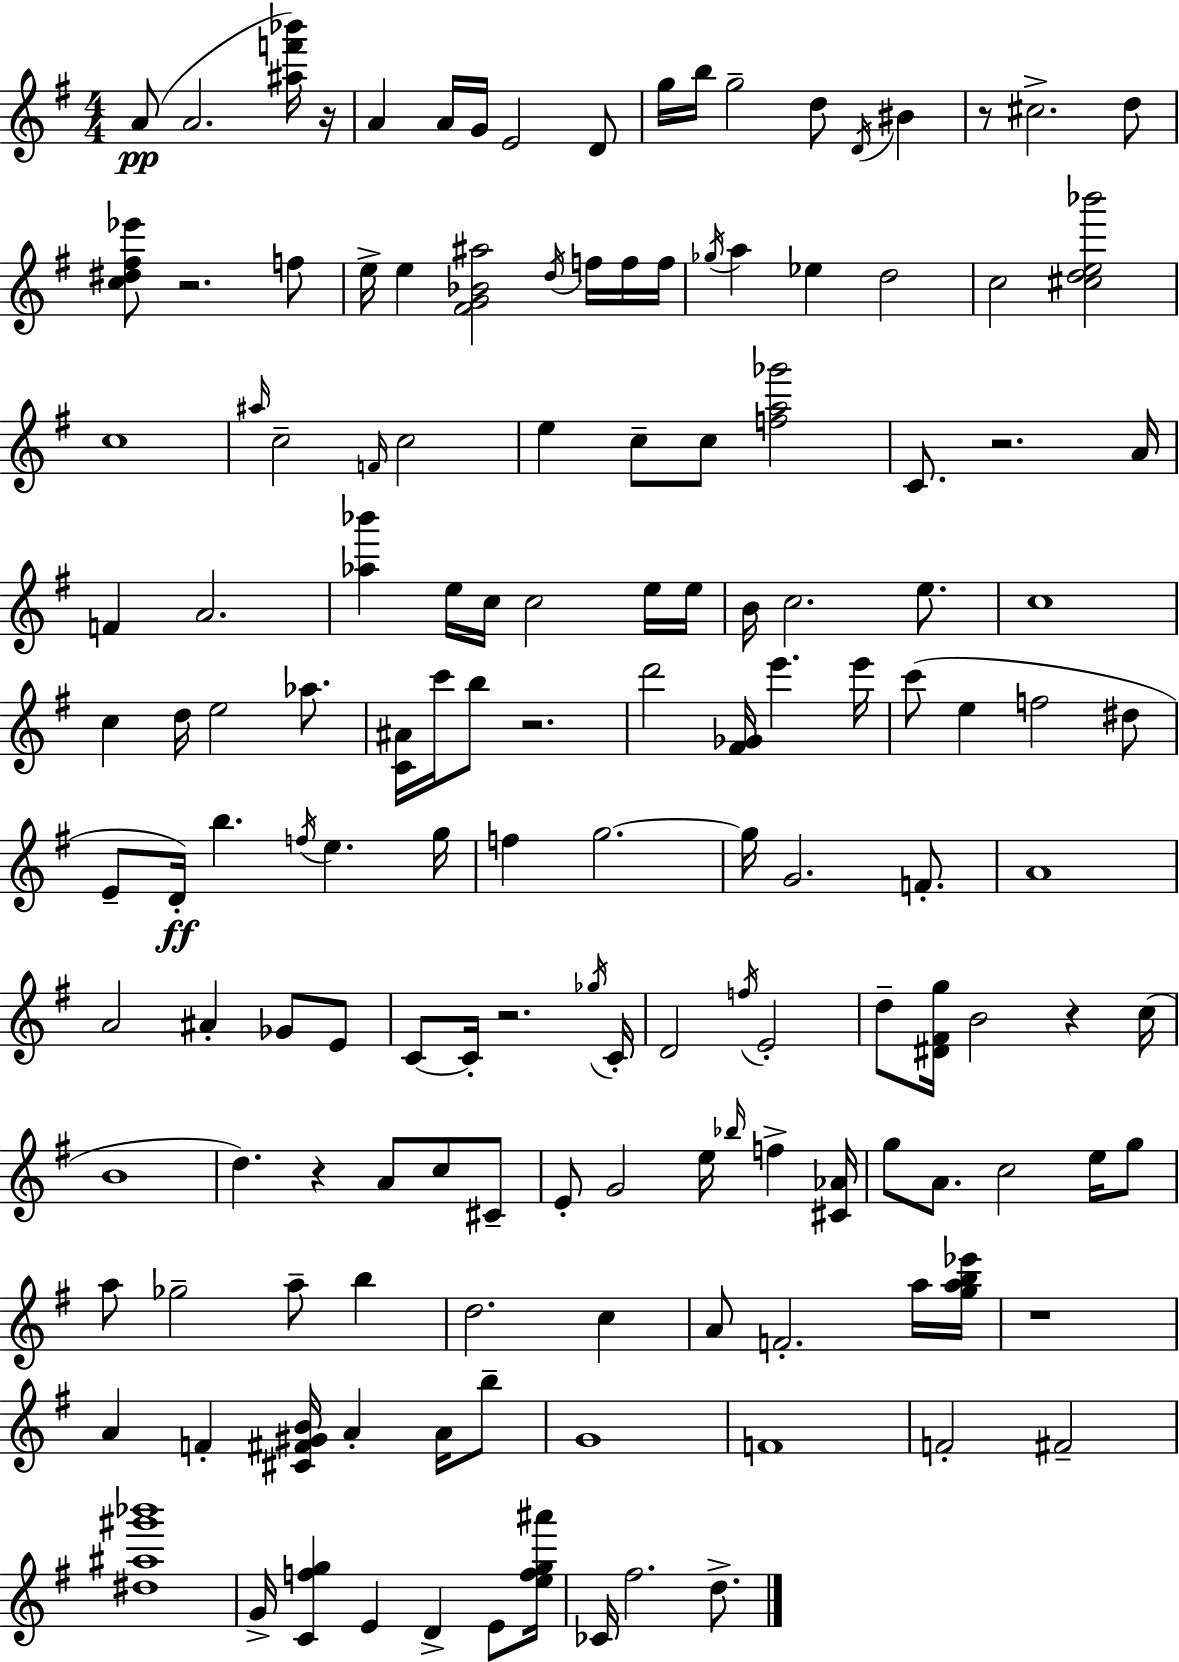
{
  \clef treble
  \numericTimeSignature
  \time 4/4
  \key e \minor
  a'8(\pp a'2. <ais'' f''' bes'''>16) r16 | a'4 a'16 g'16 e'2 d'8 | g''16 b''16 g''2-- d''8 \acciaccatura { d'16 } bis'4 | r8 cis''2.-> d''8 | \break <c'' dis'' fis'' ees'''>8 r2. f''8 | e''16-> e''4 <fis' g' bes' ais''>2 \acciaccatura { d''16 } f''16 f''16 f''16 | \acciaccatura { ges''16 } a''4 ees''4 d''2 | c''2 <cis'' d'' e'' bes'''>2 | \break c''1 | \grace { ais''16 } c''2-- \grace { f'16 } c''2 | e''4 c''8-- c''8 <f'' a'' ges'''>2 | c'8. r2. a'16 | \break f'4 a'2. | <aes'' bes'''>4 e''16 c''16 c''2 e''16 e''16 | b'16 c''2. e''8. | c''1 | \break c''4 d''16 e''2 aes''8. | <c' ais'>16 c'''16 b''8 r2. | d'''2 <fis' ges'>16 e'''4. e'''16 | c'''8( e''4 f''2 dis''8 | \break e'8-- d'16-.\ff) b''4. \acciaccatura { f''16 } e''4. g''16 | f''4 g''2.~ | g''16 g'2. f'8.-. | a'1 | \break a'2 ais'4-. ges'8 e'8 | c'8~ c'16-. r2. \acciaccatura { ges''16 } c'16-. | d'2 \acciaccatura { f''16 } e'2-. | d''8-- <dis' fis' g''>16 b'2 r4 c''16( | \break b'1 | d''4.) r4 a'8 c''8 cis'8-- | e'8-. g'2 e''16 \grace { bes''16 } f''4-> <cis' aes'>16 | g''8 a'8. c''2 e''16 g''8 | \break a''8 ges''2-- a''8-- b''4 | d''2. c''4 | a'8 f'2.-. a''16 <g'' a'' b'' ees'''>16 | r1 | \break a'4 f'4-. <cis' fis' gis' b'>16 a'4-. a'16 b''8-- | g'1 | f'1 | f'2-. fis'2-- | \break <dis'' ais'' gis''' bes'''>1 | g'16-> <c' f'' g''>4 e'4 d'4-> e'8 <e'' f'' g'' ais'''>16 | ces'16 fis''2. d''8.-> | \bar "|."
}